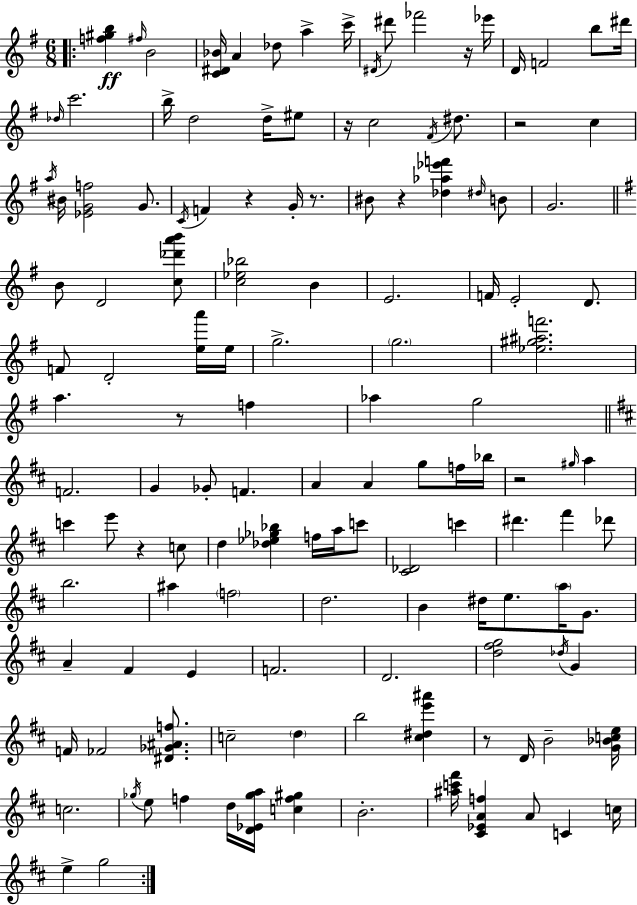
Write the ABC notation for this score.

X:1
T:
M:6/8
L:1/8
K:G
|: !ff![=f^gb]2 {^f/2} B4 | [C^D_B]/2 A2 _d !accent!a2 !accent!c'/2 | {/^D/2} ^d' _f'4 z/2 _e'/2 | D/2 =F4 b ^d'/2 |
{_d/2} c'6 | !accent!b/2 d4 !accent!d/2 ^e | z/2 c4 {/F/2} ^d3/2 | z4 c2 |
{/a/2} ^B/2 [_EG=f]4 G3/2 | {/C/2} =F2 z2 .G/2 z3/2 | ^B z2 [_d_a_e'=f']2 {^d/2} =B | G6 ||
K:G
B D4 [c_d'a'b'] | [c_e_b]4 =B2 | E6 | =F/2 .E4 D3/2 |
=F .D4 [ea']/2 e/2 | !accent!g6 | g6 | [_e^g^a=f']6 |
a3 z =f2 | _a2 g4 ||
K:Bm
=F6 | G2 ._G =F3 | A2 A2 g =f/2 _b/2 | z4 {^g/2} a2 |
=c'2 e' z2 =c | d2 [_d_e_g_b]2 =f/2 a/2 =c' | [C_D]4 =c'2 | ^d'3 f'2 _d' |
b6 | ^a2 =f4 | d6 | B2 ^d/2 e3/2 a/2 G3/2 |
!tenuto!A2 F2 E2 | =F6 | D6 | [dfg]4 {/_d/2} G2 |
=F/2 _F4 [^D_G^A=f]3/2 | !tenuto!=c4 d2 | b4 [c^de'^a']2 | z D/2 !tenuto!B4 [G_B=ce]/2 |
=c6 | {/_g/2} e =f2 d/2 [D_E_ga]/2 [=c=f^g]2 | .B6 | [^a=c'f']/2 [^C_E=A=f]2 =A =C2 =c/2 |
!accent!e2 g4 :|